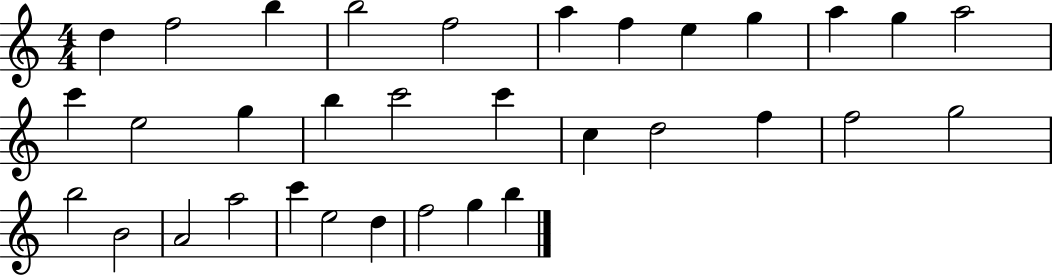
{
  \clef treble
  \numericTimeSignature
  \time 4/4
  \key c \major
  d''4 f''2 b''4 | b''2 f''2 | a''4 f''4 e''4 g''4 | a''4 g''4 a''2 | \break c'''4 e''2 g''4 | b''4 c'''2 c'''4 | c''4 d''2 f''4 | f''2 g''2 | \break b''2 b'2 | a'2 a''2 | c'''4 e''2 d''4 | f''2 g''4 b''4 | \break \bar "|."
}